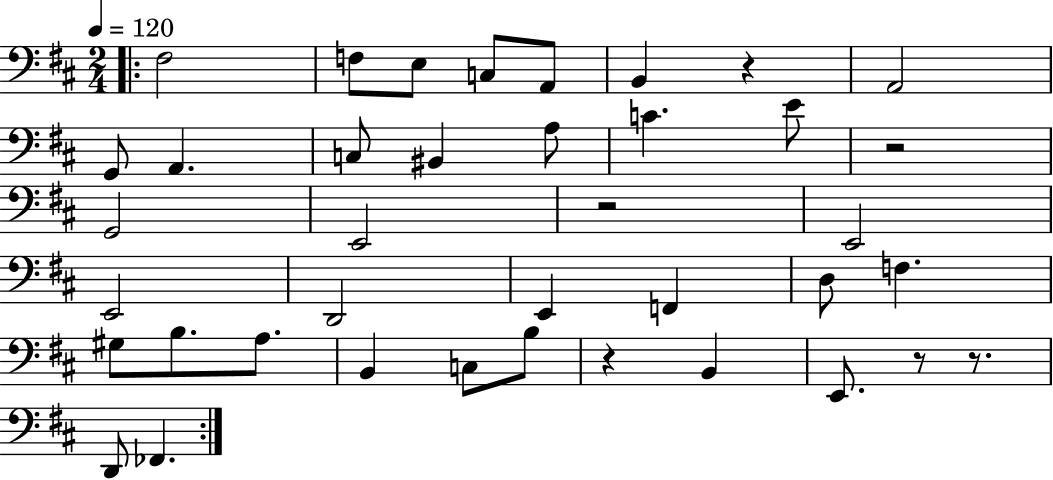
X:1
T:
M:2/4
L:1/8
Q:1/4=120
K:D clef=bass
|: F,4 | =F, E, =C, A,, | B,,2 z2 | A,,4 |
G,, A,,3 | =C, ^B,,2 A, | =C3 E | z4 |
G,,4 | E,,4 | z4 | E,,4 |
E,,4 | D,,4 | E,,2 =F,,2 | D, =F,3 |
^G, B,3/2 A,3/2 | B,,2 =C, B, | z2 B,,2 | E,,3/2 z z3/2 |
D,, _F,,3 :|